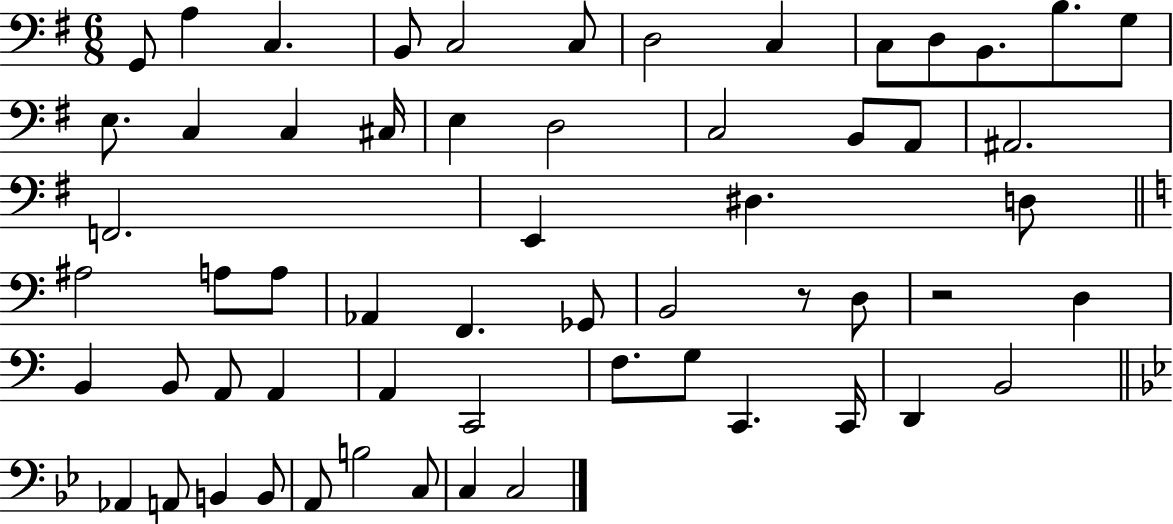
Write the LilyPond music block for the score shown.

{
  \clef bass
  \numericTimeSignature
  \time 6/8
  \key g \major
  g,8 a4 c4. | b,8 c2 c8 | d2 c4 | c8 d8 b,8. b8. g8 | \break e8. c4 c4 cis16 | e4 d2 | c2 b,8 a,8 | ais,2. | \break f,2. | e,4 dis4. d8 | \bar "||" \break \key c \major ais2 a8 a8 | aes,4 f,4. ges,8 | b,2 r8 d8 | r2 d4 | \break b,4 b,8 a,8 a,4 | a,4 c,2 | f8. g8 c,4. c,16 | d,4 b,2 | \break \bar "||" \break \key bes \major aes,4 a,8 b,4 b,8 | a,8 b2 c8 | c4 c2 | \bar "|."
}